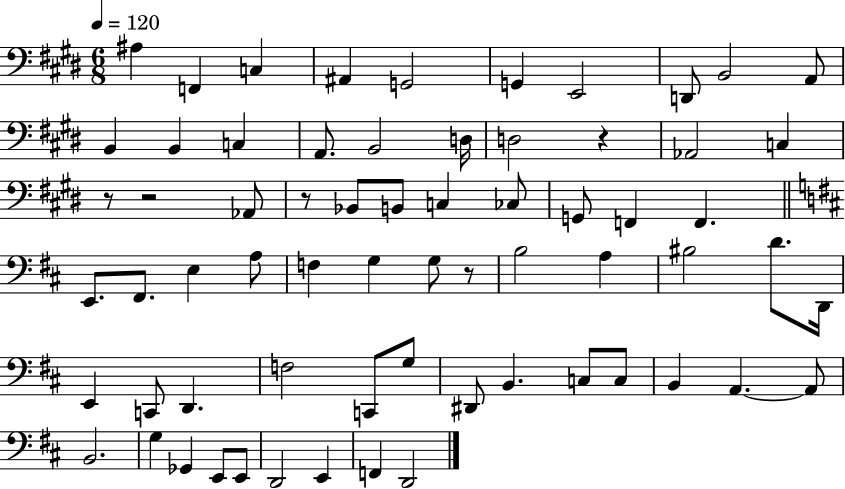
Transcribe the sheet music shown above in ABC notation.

X:1
T:
M:6/8
L:1/8
Q:1/4=120
K:E clef=bass
^A,2 =F,,2 =C,2 | ^A,,2 =G,,4 | =G,,2 E,,4 | =D,, B,,4 A,, |
B,,2 B,,2 =C,2 | A,,3/2 B,,4 =D,/2 | =D,4 z2 | _A,,4 =C,2 |
z z4 _A,, | z _B,, =B,, =C,2 _C, | =G,, =F,,2 =F,,3 ||
K:Bm clef=bass
E,,3/2 F,,3/2 E,2 A, | =F,2 G,2 G, z | B,4 A,2 | ^B,4 D3/2 D,,/2 |
E,,2 =C,, D,,3 | =F,4 =C,, G, | ^D,, B,,3 =C, =C, | B,,2 A,,3- A,, |
B,,6 | G,2 _G,,2 E,, E,, | D,,4 E,,2 | =F,,2 D,,4 |]